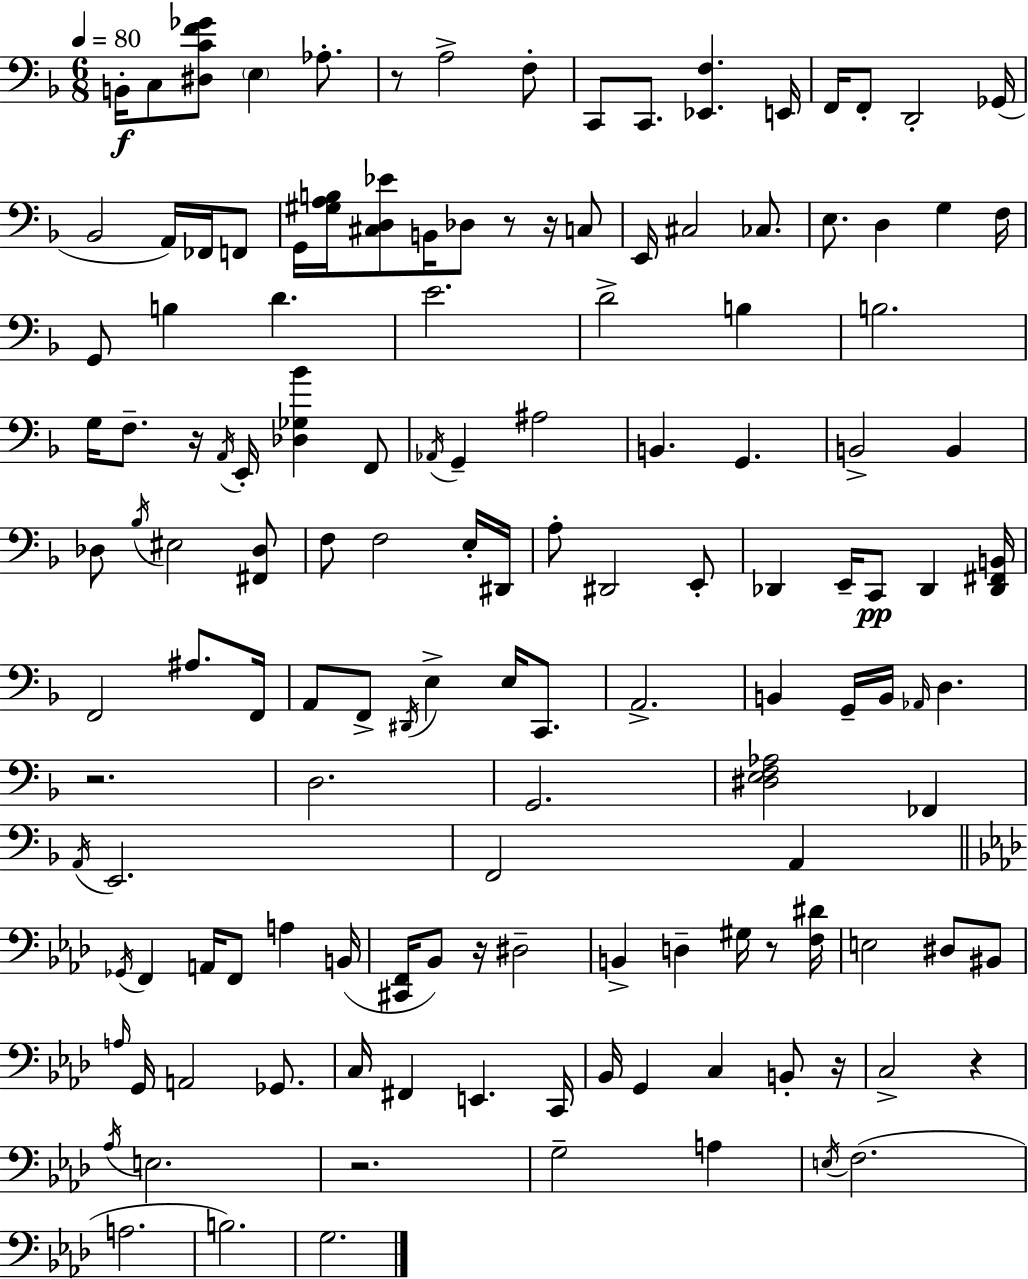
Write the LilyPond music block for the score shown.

{
  \clef bass
  \numericTimeSignature
  \time 6/8
  \key f \major
  \tempo 4 = 80
  b,16-.\f c8 <dis c' f' ges'>8 \parenthesize e4 aes8.-. | r8 a2-> f8-. | c,8 c,8. <ees, f>4. e,16 | f,16 f,8-. d,2-. ges,16( | \break bes,2 a,16) fes,16 f,8 | g,16 <gis a b>16 <cis d ees'>8 b,16 des8 r8 r16 c8 | e,16 cis2 ces8. | e8. d4 g4 f16 | \break g,8 b4 d'4. | e'2. | d'2-> b4 | b2. | \break g16 f8.-- r16 \acciaccatura { a,16 } e,16-. <des ges bes'>4 f,8 | \acciaccatura { aes,16 } g,4-- ais2 | b,4. g,4. | b,2-> b,4 | \break des8 \acciaccatura { bes16 } eis2 <fis, des>8 | f8 f2 e16-. dis,16 | a8-. dis,2 e,8-. | des,4 e,16-- c,8\pp des,4 <des, fis, b,>16 | \break f,2 ais8. f,16 | a,8 f,8-> \acciaccatura { dis,16 } e4-> e16 c,8. | a,2.-> | b,4 g,16-- b,16 \grace { aes,16 } d4. | \break r2. | d2. | g,2. | <dis e f aes>2 fes,4 | \break \acciaccatura { a,16 } e,2. | f,2 a,4 | \bar "||" \break \key aes \major \acciaccatura { ges,16 } f,4 a,16 f,8 a4 b,16( | <cis, f,>16 bes,8) r16 dis2-- | b,4-> d4-- gis16 r8 <f dis'>16 | e2 dis8 bis,8 | \break \grace { a16 } g,16 a,2 ges,8. | c16 fis,4 e,4. c,16 | bes,16 g,4 c4 b,8-. r16 | c2-> r4 | \break \acciaccatura { aes16 } e2. | r2. | g2-- a4 | \acciaccatura { e16 }( f2. | \break a2. | b2.) | g2. | \bar "|."
}